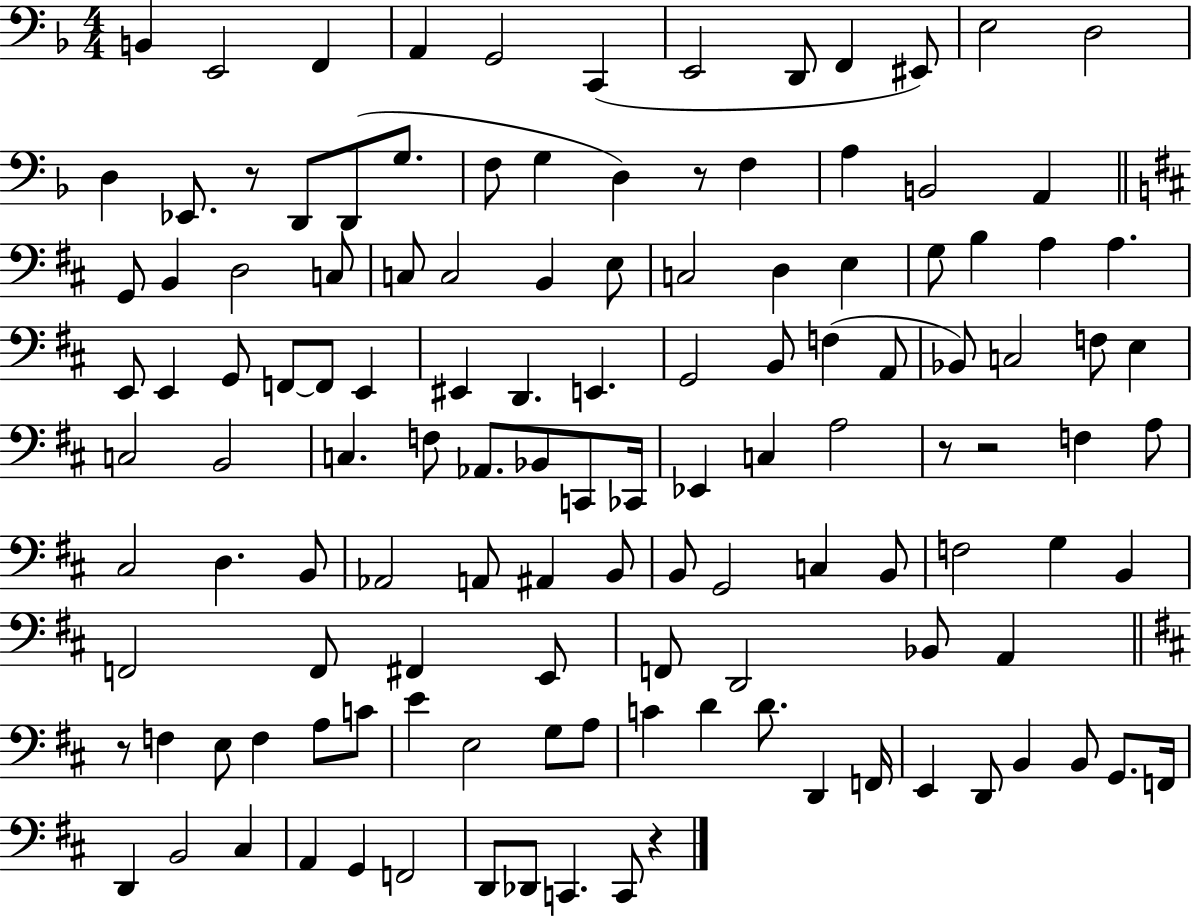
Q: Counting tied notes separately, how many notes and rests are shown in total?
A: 127